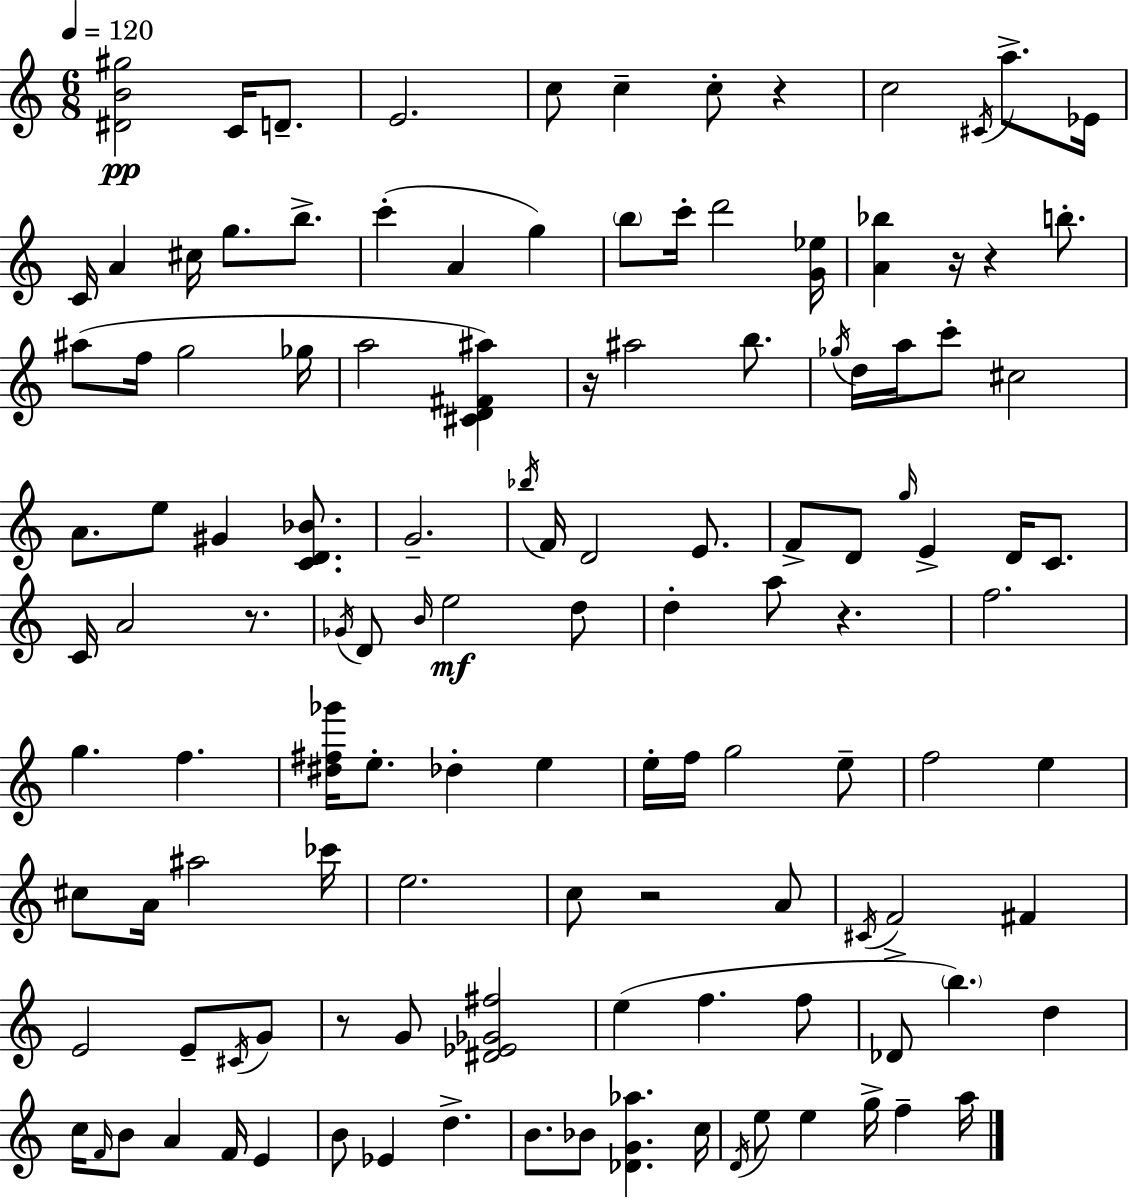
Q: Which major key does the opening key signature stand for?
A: C major